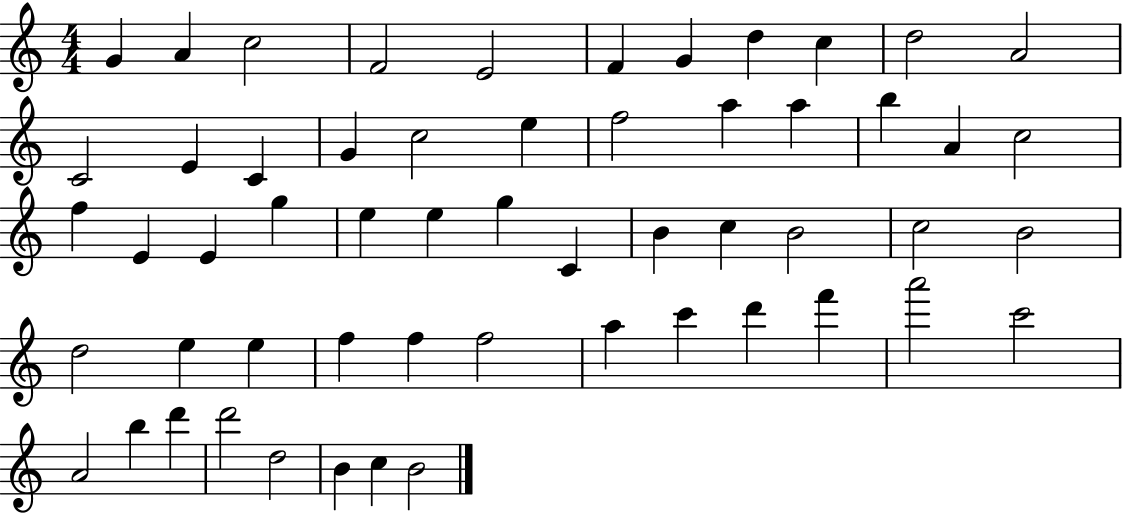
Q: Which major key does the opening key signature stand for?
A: C major